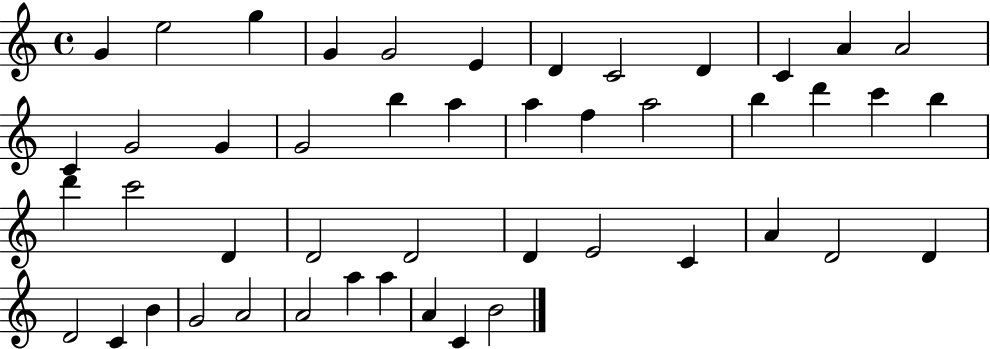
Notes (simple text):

G4/q E5/h G5/q G4/q G4/h E4/q D4/q C4/h D4/q C4/q A4/q A4/h C4/q G4/h G4/q G4/h B5/q A5/q A5/q F5/q A5/h B5/q D6/q C6/q B5/q D6/q C6/h D4/q D4/h D4/h D4/q E4/h C4/q A4/q D4/h D4/q D4/h C4/q B4/q G4/h A4/h A4/h A5/q A5/q A4/q C4/q B4/h